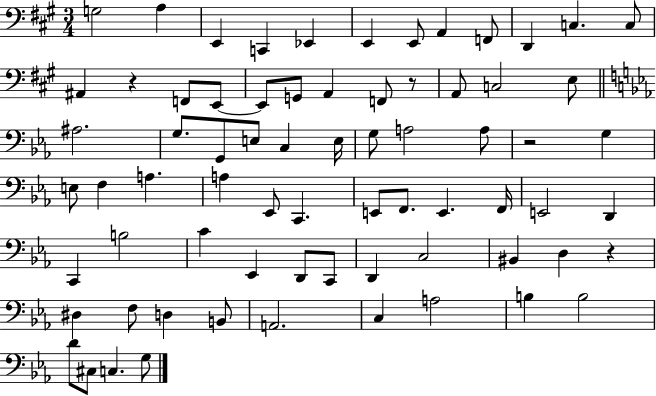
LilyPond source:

{
  \clef bass
  \numericTimeSignature
  \time 3/4
  \key a \major
  g2 a4 | e,4 c,4 ees,4 | e,4 e,8 a,4 f,8 | d,4 c4. c8 | \break ais,4 r4 f,8 e,8~ | e,8 g,8 a,4 f,8 r8 | a,8 c2 e8 | \bar "||" \break \key ees \major ais2. | g8. g,8 e8 c4 e16 | g8 a2 a8 | r2 g4 | \break e8 f4 a4. | a4 ees,8 c,4. | e,8 f,8. e,4. f,16 | e,2 d,4 | \break c,4 b2 | c'4 ees,4 d,8 c,8 | d,4 c2 | bis,4 d4 r4 | \break dis4 f8 d4 b,8 | a,2. | c4 a2 | b4 b2 | \break d'8 cis8 c4. g8 | \bar "|."
}